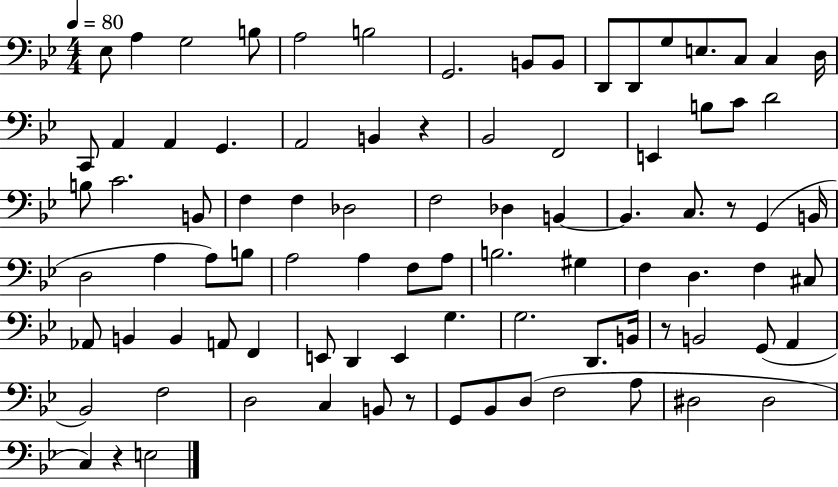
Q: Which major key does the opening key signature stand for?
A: Bb major